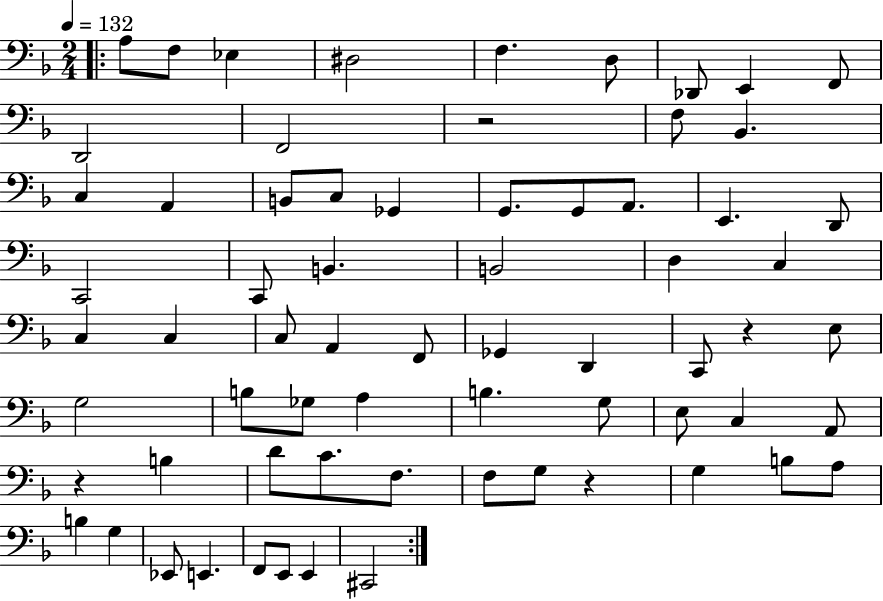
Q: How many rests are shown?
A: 4